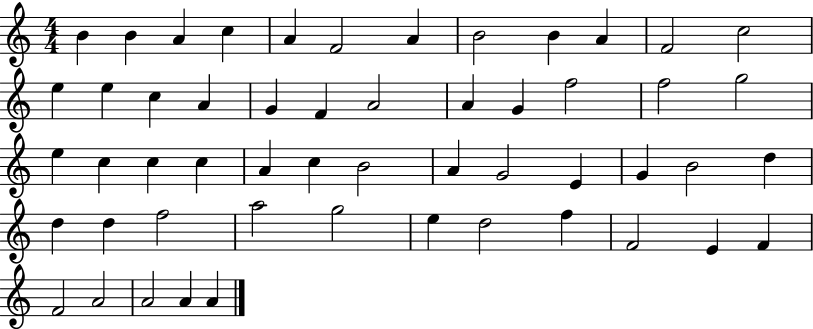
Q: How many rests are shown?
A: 0